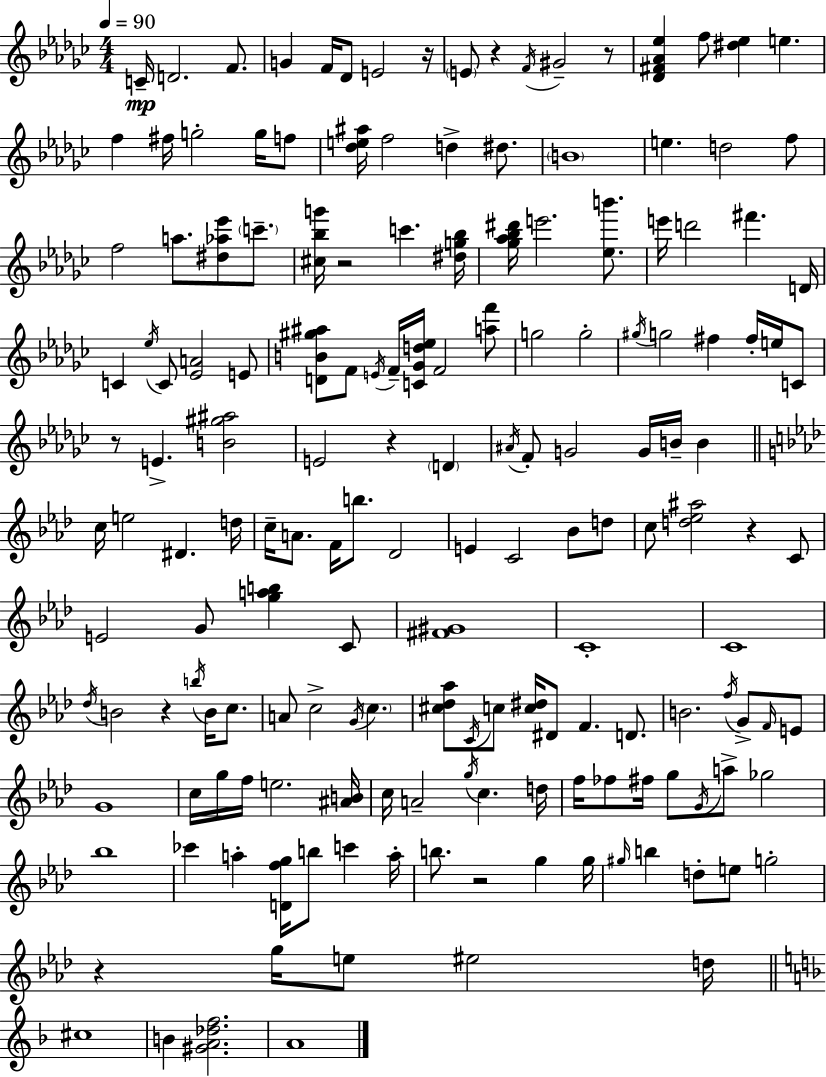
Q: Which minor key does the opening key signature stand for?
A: Eb minor